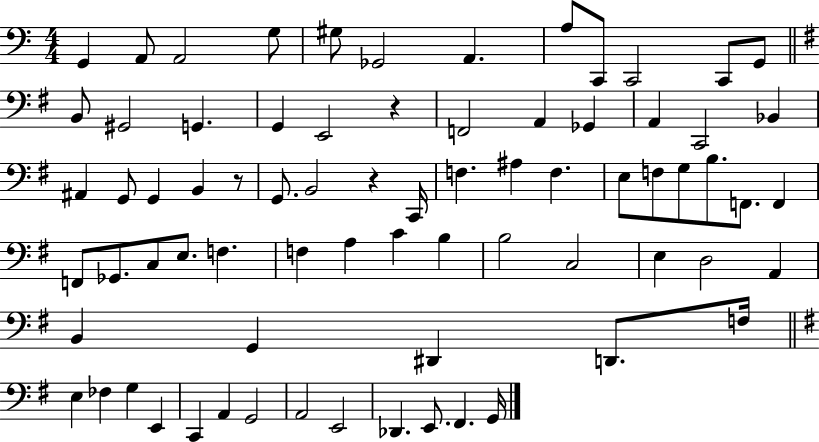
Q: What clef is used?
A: bass